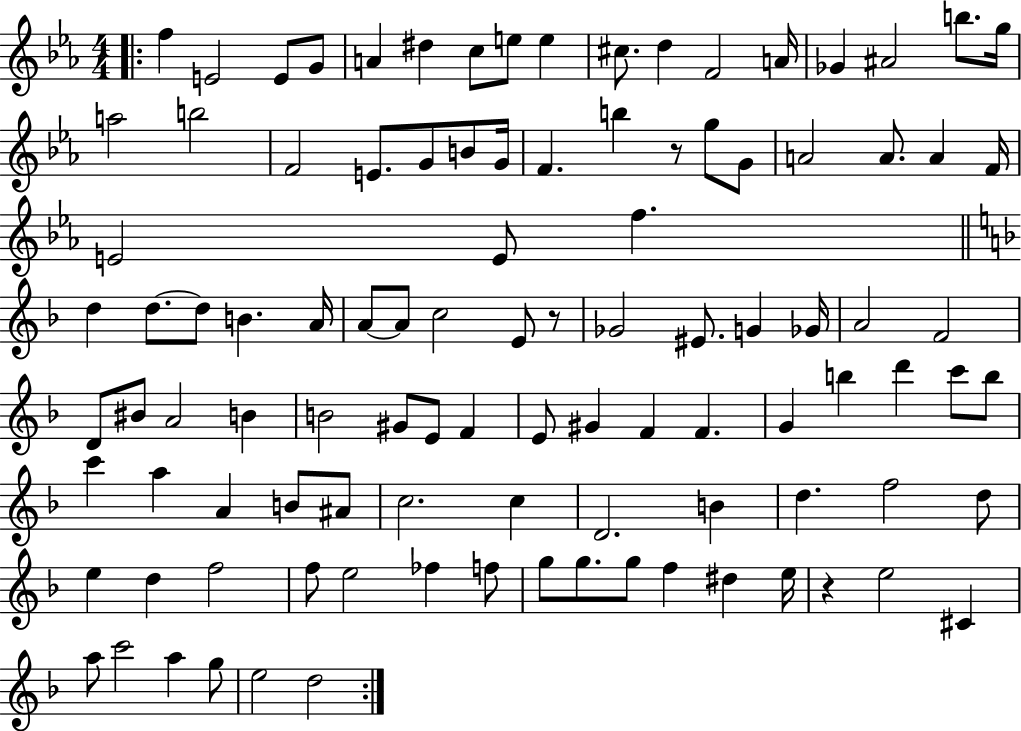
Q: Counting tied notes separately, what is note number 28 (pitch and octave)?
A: G4